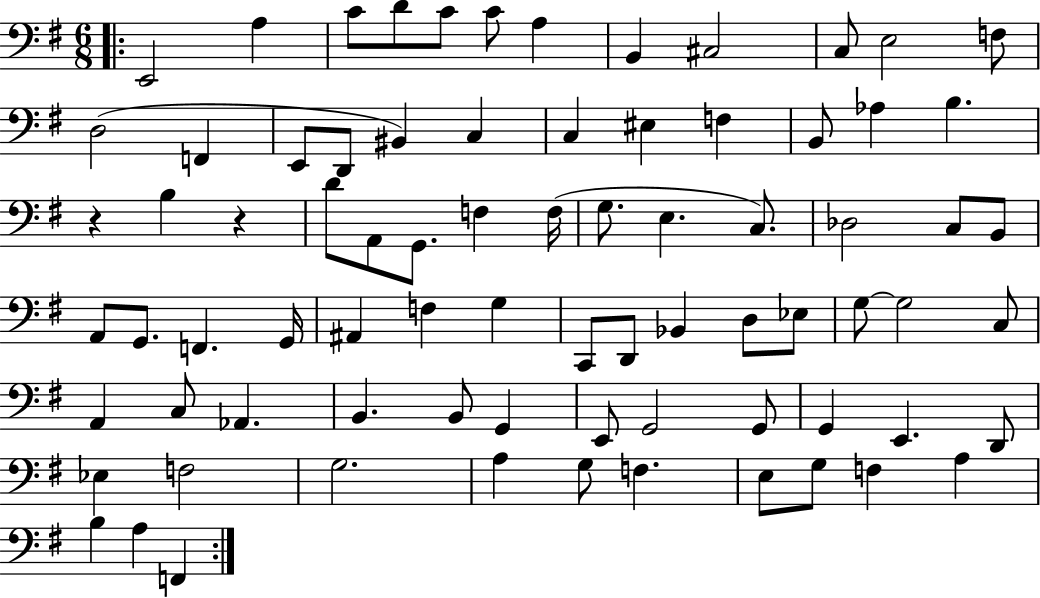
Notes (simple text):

E2/h A3/q C4/e D4/e C4/e C4/e A3/q B2/q C#3/h C3/e E3/h F3/e D3/h F2/q E2/e D2/e B#2/q C3/q C3/q E#3/q F3/q B2/e Ab3/q B3/q. R/q B3/q R/q D4/e A2/e G2/e. F3/q F3/s G3/e. E3/q. C3/e. Db3/h C3/e B2/e A2/e G2/e. F2/q. G2/s A#2/q F3/q G3/q C2/e D2/e Bb2/q D3/e Eb3/e G3/e G3/h C3/e A2/q C3/e Ab2/q. B2/q. B2/e G2/q E2/e G2/h G2/e G2/q E2/q. D2/e Eb3/q F3/h G3/h. A3/q G3/e F3/q. E3/e G3/e F3/q A3/q B3/q A3/q F2/q